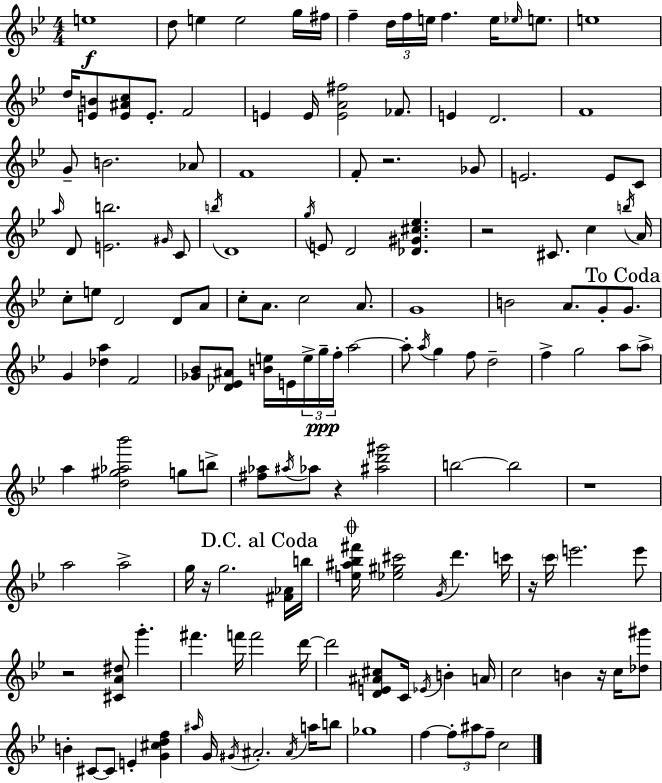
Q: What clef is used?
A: treble